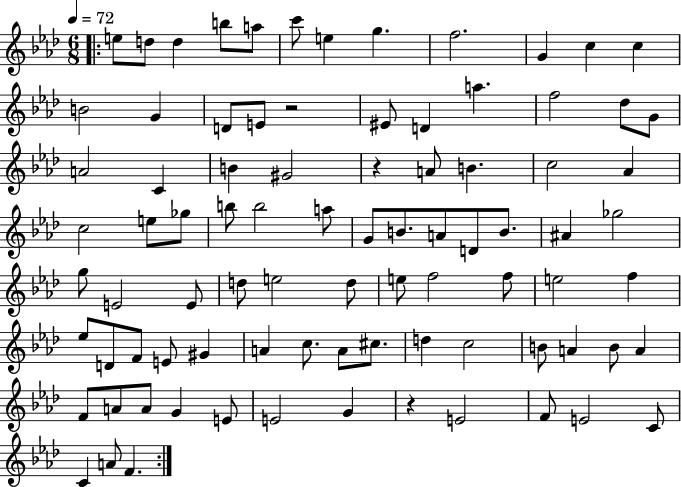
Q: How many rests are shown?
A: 3